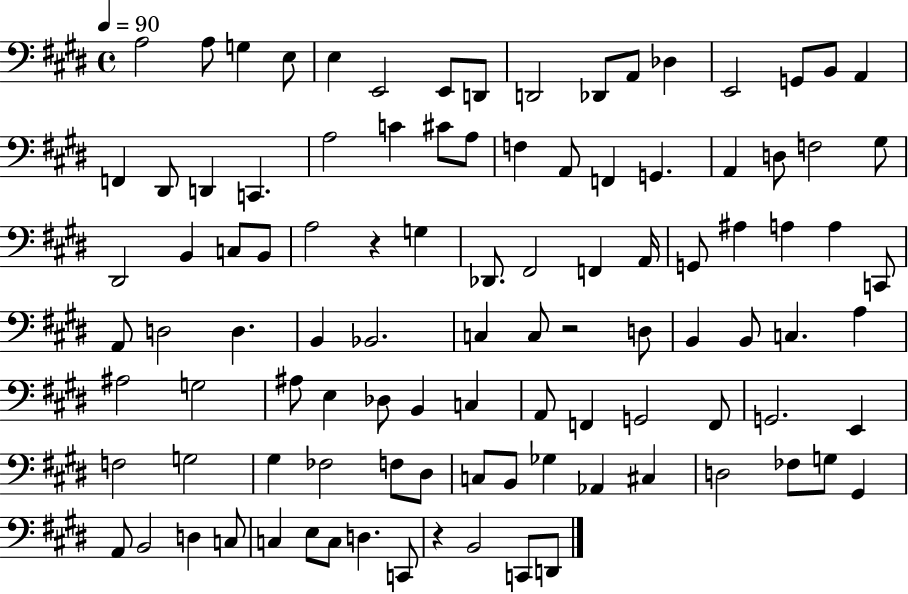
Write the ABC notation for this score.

X:1
T:
M:C
L:1/8
Q:1/4=90
K:E clef=bass
A,4 A, =G,2 E, | E,2 E,,4 E,, =D,, | =D,,4 _D,, A,, _D,2 | E,,4 =G,, B,, A,,2 |
=F,,2 D,, =D,,2 =C,,3 | A,4 =C2 ^C A, | =F,2 A,, =F,,2 =G,,3 | A,,2 =D, =F,4 G, |
D,,4 B,,2 =C, B,, | A,4 z2 =G,2 | _D,,3/2 F,,4 =F,,2 A,,/2 | =G,, ^A,2 =A,2 =A,2 =C,, |
A,, =D,4 =D,3 | B,,2 _B,,6 | =C,2 =C, z4 =D, | B,,2 B,, =C,3 A,2 |
^A,4 =G,4 | ^A, E,2 _D, B,,2 =C,2 | A,, =F,,2 =G,,4 =F,, | =G,,6 E,,2 |
=F,4 =G,4 | G,2 _F,4 =F, D, | =C, B,, _G,2 _A,,2 ^C,2 | =D,4 _F, =G, ^G,,2 |
A,, B,,4 =D,2 =C, | =C,2 E, =C, =D,3 =C,, | z2 B,,4 =C,, =D,, |]